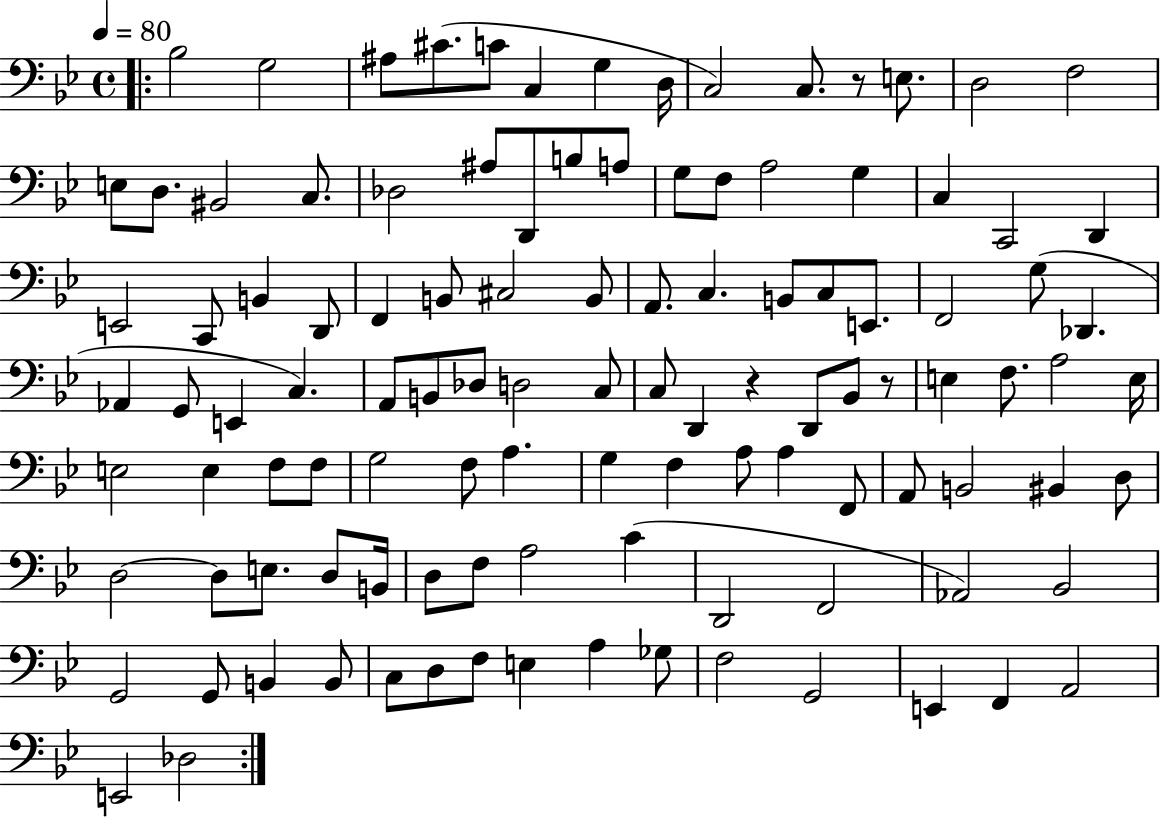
{
  \clef bass
  \time 4/4
  \defaultTimeSignature
  \key bes \major
  \tempo 4 = 80
  \repeat volta 2 { \bar ".|:" bes2 g2 | ais8 cis'8.( c'8 c4 g4 d16 | c2) c8. r8 e8. | d2 f2 | \break e8 d8. bis,2 c8. | des2 ais8 d,8 b8 a8 | g8 f8 a2 g4 | c4 c,2 d,4 | \break e,2 c,8 b,4 d,8 | f,4 b,8 cis2 b,8 | a,8. c4. b,8 c8 e,8. | f,2 g8( des,4. | \break aes,4 g,8 e,4 c4.) | a,8 b,8 des8 d2 c8 | c8 d,4 r4 d,8 bes,8 r8 | e4 f8. a2 e16 | \break e2 e4 f8 f8 | g2 f8 a4. | g4 f4 a8 a4 f,8 | a,8 b,2 bis,4 d8 | \break d2~ d8 e8. d8 b,16 | d8 f8 a2 c'4( | d,2 f,2 | aes,2) bes,2 | \break g,2 g,8 b,4 b,8 | c8 d8 f8 e4 a4 ges8 | f2 g,2 | e,4 f,4 a,2 | \break e,2 des2 | }
}